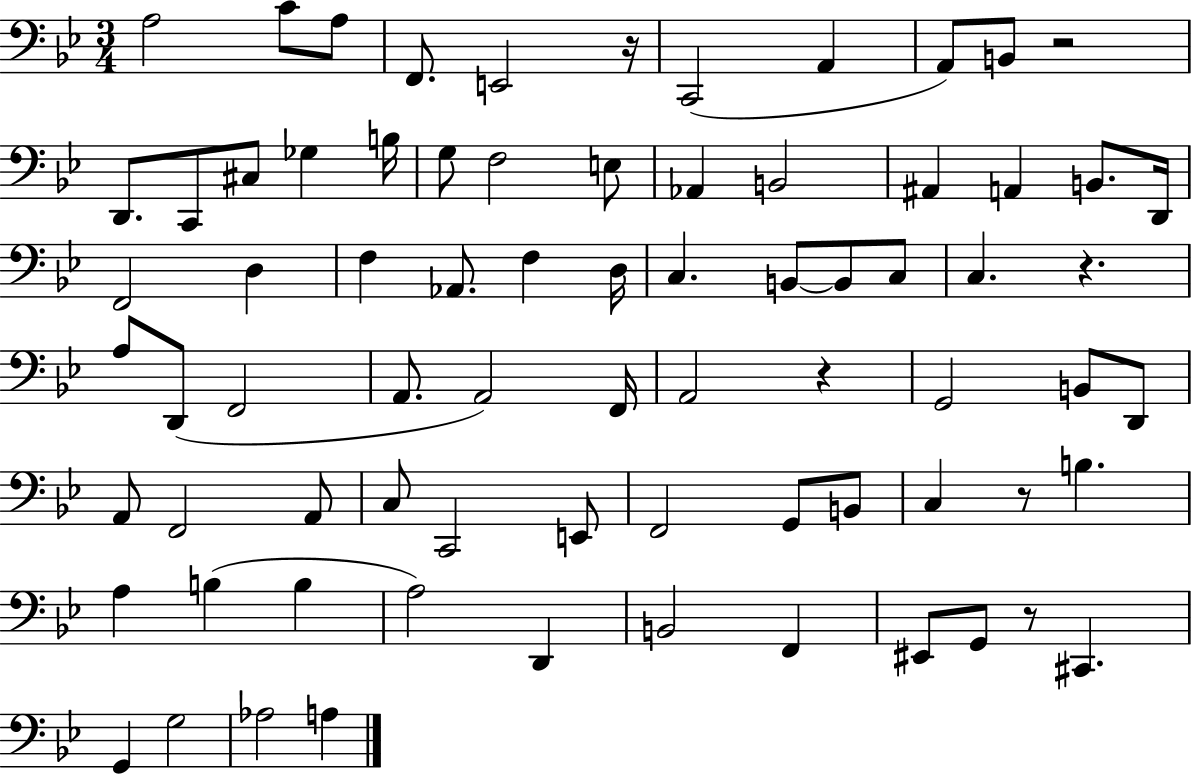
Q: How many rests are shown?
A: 6